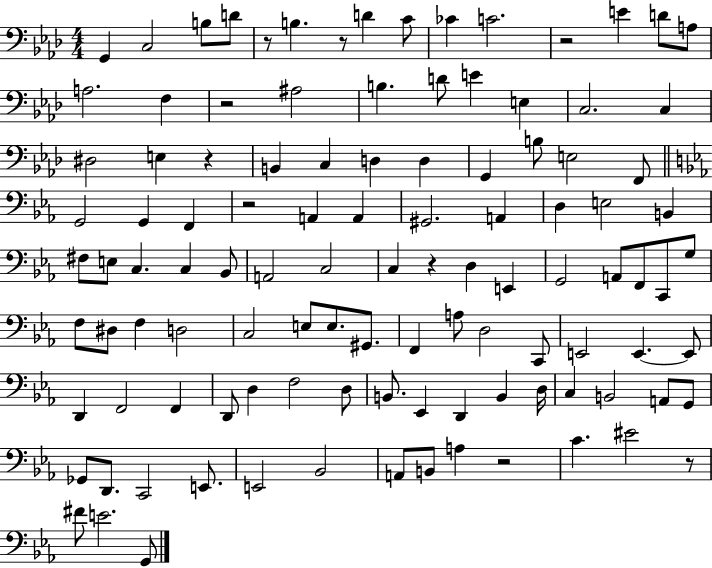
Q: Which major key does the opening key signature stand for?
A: Ab major